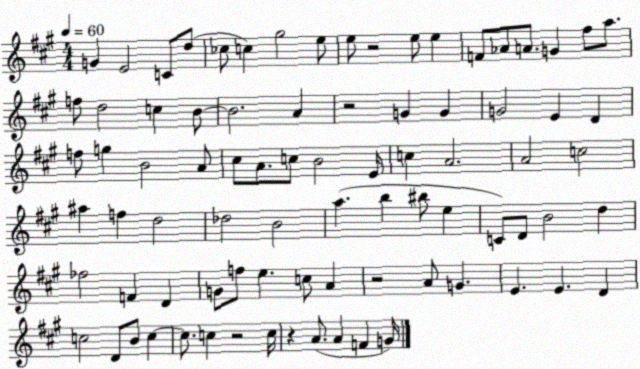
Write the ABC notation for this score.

X:1
T:
M:4/4
L:1/8
Q:1/4=60
K:A
=G2 E4 =C (d | _c =c2) g4 e | e z4 e e2 | =F _A =A3/2 =G2 ^f =a3/2 |
=f d4 =c2 B- | B6 A2 | z4 =G2 =G2 | =G4 E2 D2 |
=f =g2 B4 A | c A3/2 =c B4 E/2 | =c2 A6 | A4 =c4 |
^a2 =f2 d4 | _d4 B4 | (a3 b2 ^b e2 | =C) D B4 d2 |
_f4 =F2 D2 | =G =f e3 =c A2 | z4 A =G3 | E3 E3 D2 |
=c4 D B =c2- | =c3/2 =c2 z4 =c/2 | z2 (A3/2 A2 =F2 =G/2) |]